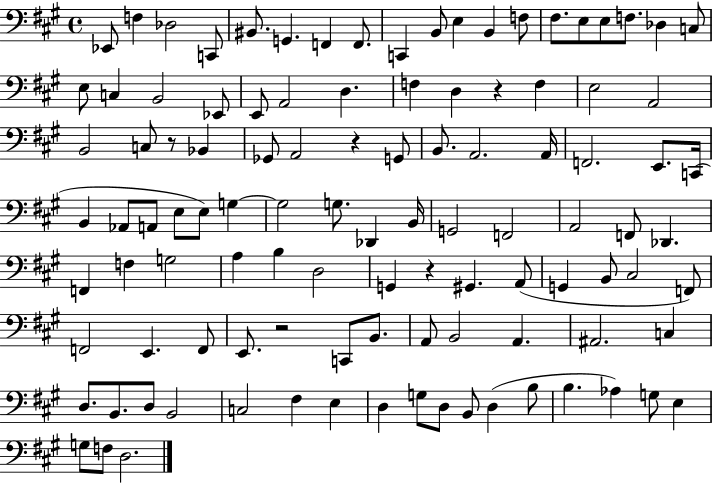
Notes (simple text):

Eb2/e F3/q Db3/h C2/e B#2/e. G2/q. F2/q F2/e. C2/q B2/e E3/q B2/q F3/e F#3/e. E3/e E3/e F3/e. Db3/q C3/e E3/e C3/q B2/h Eb2/e E2/e A2/h D3/q. F3/q D3/q R/q F3/q E3/h A2/h B2/h C3/e R/e Bb2/q Gb2/e A2/h R/q G2/e B2/e. A2/h. A2/s F2/h. E2/e. C2/s B2/q Ab2/e A2/e E3/e E3/e G3/q G3/h G3/e. Db2/q B2/s G2/h F2/h A2/h F2/e Db2/q. F2/q F3/q G3/h A3/q B3/q D3/h G2/q R/q G#2/q. A2/e G2/q B2/e C#3/h F2/e F2/h E2/q. F2/e E2/e. R/h C2/e B2/e. A2/e B2/h A2/q. A#2/h. C3/q D3/e. B2/e. D3/e B2/h C3/h F#3/q E3/q D3/q G3/e D3/e B2/e D3/q B3/e B3/q. Ab3/q G3/e E3/q G3/e F3/e D3/h.